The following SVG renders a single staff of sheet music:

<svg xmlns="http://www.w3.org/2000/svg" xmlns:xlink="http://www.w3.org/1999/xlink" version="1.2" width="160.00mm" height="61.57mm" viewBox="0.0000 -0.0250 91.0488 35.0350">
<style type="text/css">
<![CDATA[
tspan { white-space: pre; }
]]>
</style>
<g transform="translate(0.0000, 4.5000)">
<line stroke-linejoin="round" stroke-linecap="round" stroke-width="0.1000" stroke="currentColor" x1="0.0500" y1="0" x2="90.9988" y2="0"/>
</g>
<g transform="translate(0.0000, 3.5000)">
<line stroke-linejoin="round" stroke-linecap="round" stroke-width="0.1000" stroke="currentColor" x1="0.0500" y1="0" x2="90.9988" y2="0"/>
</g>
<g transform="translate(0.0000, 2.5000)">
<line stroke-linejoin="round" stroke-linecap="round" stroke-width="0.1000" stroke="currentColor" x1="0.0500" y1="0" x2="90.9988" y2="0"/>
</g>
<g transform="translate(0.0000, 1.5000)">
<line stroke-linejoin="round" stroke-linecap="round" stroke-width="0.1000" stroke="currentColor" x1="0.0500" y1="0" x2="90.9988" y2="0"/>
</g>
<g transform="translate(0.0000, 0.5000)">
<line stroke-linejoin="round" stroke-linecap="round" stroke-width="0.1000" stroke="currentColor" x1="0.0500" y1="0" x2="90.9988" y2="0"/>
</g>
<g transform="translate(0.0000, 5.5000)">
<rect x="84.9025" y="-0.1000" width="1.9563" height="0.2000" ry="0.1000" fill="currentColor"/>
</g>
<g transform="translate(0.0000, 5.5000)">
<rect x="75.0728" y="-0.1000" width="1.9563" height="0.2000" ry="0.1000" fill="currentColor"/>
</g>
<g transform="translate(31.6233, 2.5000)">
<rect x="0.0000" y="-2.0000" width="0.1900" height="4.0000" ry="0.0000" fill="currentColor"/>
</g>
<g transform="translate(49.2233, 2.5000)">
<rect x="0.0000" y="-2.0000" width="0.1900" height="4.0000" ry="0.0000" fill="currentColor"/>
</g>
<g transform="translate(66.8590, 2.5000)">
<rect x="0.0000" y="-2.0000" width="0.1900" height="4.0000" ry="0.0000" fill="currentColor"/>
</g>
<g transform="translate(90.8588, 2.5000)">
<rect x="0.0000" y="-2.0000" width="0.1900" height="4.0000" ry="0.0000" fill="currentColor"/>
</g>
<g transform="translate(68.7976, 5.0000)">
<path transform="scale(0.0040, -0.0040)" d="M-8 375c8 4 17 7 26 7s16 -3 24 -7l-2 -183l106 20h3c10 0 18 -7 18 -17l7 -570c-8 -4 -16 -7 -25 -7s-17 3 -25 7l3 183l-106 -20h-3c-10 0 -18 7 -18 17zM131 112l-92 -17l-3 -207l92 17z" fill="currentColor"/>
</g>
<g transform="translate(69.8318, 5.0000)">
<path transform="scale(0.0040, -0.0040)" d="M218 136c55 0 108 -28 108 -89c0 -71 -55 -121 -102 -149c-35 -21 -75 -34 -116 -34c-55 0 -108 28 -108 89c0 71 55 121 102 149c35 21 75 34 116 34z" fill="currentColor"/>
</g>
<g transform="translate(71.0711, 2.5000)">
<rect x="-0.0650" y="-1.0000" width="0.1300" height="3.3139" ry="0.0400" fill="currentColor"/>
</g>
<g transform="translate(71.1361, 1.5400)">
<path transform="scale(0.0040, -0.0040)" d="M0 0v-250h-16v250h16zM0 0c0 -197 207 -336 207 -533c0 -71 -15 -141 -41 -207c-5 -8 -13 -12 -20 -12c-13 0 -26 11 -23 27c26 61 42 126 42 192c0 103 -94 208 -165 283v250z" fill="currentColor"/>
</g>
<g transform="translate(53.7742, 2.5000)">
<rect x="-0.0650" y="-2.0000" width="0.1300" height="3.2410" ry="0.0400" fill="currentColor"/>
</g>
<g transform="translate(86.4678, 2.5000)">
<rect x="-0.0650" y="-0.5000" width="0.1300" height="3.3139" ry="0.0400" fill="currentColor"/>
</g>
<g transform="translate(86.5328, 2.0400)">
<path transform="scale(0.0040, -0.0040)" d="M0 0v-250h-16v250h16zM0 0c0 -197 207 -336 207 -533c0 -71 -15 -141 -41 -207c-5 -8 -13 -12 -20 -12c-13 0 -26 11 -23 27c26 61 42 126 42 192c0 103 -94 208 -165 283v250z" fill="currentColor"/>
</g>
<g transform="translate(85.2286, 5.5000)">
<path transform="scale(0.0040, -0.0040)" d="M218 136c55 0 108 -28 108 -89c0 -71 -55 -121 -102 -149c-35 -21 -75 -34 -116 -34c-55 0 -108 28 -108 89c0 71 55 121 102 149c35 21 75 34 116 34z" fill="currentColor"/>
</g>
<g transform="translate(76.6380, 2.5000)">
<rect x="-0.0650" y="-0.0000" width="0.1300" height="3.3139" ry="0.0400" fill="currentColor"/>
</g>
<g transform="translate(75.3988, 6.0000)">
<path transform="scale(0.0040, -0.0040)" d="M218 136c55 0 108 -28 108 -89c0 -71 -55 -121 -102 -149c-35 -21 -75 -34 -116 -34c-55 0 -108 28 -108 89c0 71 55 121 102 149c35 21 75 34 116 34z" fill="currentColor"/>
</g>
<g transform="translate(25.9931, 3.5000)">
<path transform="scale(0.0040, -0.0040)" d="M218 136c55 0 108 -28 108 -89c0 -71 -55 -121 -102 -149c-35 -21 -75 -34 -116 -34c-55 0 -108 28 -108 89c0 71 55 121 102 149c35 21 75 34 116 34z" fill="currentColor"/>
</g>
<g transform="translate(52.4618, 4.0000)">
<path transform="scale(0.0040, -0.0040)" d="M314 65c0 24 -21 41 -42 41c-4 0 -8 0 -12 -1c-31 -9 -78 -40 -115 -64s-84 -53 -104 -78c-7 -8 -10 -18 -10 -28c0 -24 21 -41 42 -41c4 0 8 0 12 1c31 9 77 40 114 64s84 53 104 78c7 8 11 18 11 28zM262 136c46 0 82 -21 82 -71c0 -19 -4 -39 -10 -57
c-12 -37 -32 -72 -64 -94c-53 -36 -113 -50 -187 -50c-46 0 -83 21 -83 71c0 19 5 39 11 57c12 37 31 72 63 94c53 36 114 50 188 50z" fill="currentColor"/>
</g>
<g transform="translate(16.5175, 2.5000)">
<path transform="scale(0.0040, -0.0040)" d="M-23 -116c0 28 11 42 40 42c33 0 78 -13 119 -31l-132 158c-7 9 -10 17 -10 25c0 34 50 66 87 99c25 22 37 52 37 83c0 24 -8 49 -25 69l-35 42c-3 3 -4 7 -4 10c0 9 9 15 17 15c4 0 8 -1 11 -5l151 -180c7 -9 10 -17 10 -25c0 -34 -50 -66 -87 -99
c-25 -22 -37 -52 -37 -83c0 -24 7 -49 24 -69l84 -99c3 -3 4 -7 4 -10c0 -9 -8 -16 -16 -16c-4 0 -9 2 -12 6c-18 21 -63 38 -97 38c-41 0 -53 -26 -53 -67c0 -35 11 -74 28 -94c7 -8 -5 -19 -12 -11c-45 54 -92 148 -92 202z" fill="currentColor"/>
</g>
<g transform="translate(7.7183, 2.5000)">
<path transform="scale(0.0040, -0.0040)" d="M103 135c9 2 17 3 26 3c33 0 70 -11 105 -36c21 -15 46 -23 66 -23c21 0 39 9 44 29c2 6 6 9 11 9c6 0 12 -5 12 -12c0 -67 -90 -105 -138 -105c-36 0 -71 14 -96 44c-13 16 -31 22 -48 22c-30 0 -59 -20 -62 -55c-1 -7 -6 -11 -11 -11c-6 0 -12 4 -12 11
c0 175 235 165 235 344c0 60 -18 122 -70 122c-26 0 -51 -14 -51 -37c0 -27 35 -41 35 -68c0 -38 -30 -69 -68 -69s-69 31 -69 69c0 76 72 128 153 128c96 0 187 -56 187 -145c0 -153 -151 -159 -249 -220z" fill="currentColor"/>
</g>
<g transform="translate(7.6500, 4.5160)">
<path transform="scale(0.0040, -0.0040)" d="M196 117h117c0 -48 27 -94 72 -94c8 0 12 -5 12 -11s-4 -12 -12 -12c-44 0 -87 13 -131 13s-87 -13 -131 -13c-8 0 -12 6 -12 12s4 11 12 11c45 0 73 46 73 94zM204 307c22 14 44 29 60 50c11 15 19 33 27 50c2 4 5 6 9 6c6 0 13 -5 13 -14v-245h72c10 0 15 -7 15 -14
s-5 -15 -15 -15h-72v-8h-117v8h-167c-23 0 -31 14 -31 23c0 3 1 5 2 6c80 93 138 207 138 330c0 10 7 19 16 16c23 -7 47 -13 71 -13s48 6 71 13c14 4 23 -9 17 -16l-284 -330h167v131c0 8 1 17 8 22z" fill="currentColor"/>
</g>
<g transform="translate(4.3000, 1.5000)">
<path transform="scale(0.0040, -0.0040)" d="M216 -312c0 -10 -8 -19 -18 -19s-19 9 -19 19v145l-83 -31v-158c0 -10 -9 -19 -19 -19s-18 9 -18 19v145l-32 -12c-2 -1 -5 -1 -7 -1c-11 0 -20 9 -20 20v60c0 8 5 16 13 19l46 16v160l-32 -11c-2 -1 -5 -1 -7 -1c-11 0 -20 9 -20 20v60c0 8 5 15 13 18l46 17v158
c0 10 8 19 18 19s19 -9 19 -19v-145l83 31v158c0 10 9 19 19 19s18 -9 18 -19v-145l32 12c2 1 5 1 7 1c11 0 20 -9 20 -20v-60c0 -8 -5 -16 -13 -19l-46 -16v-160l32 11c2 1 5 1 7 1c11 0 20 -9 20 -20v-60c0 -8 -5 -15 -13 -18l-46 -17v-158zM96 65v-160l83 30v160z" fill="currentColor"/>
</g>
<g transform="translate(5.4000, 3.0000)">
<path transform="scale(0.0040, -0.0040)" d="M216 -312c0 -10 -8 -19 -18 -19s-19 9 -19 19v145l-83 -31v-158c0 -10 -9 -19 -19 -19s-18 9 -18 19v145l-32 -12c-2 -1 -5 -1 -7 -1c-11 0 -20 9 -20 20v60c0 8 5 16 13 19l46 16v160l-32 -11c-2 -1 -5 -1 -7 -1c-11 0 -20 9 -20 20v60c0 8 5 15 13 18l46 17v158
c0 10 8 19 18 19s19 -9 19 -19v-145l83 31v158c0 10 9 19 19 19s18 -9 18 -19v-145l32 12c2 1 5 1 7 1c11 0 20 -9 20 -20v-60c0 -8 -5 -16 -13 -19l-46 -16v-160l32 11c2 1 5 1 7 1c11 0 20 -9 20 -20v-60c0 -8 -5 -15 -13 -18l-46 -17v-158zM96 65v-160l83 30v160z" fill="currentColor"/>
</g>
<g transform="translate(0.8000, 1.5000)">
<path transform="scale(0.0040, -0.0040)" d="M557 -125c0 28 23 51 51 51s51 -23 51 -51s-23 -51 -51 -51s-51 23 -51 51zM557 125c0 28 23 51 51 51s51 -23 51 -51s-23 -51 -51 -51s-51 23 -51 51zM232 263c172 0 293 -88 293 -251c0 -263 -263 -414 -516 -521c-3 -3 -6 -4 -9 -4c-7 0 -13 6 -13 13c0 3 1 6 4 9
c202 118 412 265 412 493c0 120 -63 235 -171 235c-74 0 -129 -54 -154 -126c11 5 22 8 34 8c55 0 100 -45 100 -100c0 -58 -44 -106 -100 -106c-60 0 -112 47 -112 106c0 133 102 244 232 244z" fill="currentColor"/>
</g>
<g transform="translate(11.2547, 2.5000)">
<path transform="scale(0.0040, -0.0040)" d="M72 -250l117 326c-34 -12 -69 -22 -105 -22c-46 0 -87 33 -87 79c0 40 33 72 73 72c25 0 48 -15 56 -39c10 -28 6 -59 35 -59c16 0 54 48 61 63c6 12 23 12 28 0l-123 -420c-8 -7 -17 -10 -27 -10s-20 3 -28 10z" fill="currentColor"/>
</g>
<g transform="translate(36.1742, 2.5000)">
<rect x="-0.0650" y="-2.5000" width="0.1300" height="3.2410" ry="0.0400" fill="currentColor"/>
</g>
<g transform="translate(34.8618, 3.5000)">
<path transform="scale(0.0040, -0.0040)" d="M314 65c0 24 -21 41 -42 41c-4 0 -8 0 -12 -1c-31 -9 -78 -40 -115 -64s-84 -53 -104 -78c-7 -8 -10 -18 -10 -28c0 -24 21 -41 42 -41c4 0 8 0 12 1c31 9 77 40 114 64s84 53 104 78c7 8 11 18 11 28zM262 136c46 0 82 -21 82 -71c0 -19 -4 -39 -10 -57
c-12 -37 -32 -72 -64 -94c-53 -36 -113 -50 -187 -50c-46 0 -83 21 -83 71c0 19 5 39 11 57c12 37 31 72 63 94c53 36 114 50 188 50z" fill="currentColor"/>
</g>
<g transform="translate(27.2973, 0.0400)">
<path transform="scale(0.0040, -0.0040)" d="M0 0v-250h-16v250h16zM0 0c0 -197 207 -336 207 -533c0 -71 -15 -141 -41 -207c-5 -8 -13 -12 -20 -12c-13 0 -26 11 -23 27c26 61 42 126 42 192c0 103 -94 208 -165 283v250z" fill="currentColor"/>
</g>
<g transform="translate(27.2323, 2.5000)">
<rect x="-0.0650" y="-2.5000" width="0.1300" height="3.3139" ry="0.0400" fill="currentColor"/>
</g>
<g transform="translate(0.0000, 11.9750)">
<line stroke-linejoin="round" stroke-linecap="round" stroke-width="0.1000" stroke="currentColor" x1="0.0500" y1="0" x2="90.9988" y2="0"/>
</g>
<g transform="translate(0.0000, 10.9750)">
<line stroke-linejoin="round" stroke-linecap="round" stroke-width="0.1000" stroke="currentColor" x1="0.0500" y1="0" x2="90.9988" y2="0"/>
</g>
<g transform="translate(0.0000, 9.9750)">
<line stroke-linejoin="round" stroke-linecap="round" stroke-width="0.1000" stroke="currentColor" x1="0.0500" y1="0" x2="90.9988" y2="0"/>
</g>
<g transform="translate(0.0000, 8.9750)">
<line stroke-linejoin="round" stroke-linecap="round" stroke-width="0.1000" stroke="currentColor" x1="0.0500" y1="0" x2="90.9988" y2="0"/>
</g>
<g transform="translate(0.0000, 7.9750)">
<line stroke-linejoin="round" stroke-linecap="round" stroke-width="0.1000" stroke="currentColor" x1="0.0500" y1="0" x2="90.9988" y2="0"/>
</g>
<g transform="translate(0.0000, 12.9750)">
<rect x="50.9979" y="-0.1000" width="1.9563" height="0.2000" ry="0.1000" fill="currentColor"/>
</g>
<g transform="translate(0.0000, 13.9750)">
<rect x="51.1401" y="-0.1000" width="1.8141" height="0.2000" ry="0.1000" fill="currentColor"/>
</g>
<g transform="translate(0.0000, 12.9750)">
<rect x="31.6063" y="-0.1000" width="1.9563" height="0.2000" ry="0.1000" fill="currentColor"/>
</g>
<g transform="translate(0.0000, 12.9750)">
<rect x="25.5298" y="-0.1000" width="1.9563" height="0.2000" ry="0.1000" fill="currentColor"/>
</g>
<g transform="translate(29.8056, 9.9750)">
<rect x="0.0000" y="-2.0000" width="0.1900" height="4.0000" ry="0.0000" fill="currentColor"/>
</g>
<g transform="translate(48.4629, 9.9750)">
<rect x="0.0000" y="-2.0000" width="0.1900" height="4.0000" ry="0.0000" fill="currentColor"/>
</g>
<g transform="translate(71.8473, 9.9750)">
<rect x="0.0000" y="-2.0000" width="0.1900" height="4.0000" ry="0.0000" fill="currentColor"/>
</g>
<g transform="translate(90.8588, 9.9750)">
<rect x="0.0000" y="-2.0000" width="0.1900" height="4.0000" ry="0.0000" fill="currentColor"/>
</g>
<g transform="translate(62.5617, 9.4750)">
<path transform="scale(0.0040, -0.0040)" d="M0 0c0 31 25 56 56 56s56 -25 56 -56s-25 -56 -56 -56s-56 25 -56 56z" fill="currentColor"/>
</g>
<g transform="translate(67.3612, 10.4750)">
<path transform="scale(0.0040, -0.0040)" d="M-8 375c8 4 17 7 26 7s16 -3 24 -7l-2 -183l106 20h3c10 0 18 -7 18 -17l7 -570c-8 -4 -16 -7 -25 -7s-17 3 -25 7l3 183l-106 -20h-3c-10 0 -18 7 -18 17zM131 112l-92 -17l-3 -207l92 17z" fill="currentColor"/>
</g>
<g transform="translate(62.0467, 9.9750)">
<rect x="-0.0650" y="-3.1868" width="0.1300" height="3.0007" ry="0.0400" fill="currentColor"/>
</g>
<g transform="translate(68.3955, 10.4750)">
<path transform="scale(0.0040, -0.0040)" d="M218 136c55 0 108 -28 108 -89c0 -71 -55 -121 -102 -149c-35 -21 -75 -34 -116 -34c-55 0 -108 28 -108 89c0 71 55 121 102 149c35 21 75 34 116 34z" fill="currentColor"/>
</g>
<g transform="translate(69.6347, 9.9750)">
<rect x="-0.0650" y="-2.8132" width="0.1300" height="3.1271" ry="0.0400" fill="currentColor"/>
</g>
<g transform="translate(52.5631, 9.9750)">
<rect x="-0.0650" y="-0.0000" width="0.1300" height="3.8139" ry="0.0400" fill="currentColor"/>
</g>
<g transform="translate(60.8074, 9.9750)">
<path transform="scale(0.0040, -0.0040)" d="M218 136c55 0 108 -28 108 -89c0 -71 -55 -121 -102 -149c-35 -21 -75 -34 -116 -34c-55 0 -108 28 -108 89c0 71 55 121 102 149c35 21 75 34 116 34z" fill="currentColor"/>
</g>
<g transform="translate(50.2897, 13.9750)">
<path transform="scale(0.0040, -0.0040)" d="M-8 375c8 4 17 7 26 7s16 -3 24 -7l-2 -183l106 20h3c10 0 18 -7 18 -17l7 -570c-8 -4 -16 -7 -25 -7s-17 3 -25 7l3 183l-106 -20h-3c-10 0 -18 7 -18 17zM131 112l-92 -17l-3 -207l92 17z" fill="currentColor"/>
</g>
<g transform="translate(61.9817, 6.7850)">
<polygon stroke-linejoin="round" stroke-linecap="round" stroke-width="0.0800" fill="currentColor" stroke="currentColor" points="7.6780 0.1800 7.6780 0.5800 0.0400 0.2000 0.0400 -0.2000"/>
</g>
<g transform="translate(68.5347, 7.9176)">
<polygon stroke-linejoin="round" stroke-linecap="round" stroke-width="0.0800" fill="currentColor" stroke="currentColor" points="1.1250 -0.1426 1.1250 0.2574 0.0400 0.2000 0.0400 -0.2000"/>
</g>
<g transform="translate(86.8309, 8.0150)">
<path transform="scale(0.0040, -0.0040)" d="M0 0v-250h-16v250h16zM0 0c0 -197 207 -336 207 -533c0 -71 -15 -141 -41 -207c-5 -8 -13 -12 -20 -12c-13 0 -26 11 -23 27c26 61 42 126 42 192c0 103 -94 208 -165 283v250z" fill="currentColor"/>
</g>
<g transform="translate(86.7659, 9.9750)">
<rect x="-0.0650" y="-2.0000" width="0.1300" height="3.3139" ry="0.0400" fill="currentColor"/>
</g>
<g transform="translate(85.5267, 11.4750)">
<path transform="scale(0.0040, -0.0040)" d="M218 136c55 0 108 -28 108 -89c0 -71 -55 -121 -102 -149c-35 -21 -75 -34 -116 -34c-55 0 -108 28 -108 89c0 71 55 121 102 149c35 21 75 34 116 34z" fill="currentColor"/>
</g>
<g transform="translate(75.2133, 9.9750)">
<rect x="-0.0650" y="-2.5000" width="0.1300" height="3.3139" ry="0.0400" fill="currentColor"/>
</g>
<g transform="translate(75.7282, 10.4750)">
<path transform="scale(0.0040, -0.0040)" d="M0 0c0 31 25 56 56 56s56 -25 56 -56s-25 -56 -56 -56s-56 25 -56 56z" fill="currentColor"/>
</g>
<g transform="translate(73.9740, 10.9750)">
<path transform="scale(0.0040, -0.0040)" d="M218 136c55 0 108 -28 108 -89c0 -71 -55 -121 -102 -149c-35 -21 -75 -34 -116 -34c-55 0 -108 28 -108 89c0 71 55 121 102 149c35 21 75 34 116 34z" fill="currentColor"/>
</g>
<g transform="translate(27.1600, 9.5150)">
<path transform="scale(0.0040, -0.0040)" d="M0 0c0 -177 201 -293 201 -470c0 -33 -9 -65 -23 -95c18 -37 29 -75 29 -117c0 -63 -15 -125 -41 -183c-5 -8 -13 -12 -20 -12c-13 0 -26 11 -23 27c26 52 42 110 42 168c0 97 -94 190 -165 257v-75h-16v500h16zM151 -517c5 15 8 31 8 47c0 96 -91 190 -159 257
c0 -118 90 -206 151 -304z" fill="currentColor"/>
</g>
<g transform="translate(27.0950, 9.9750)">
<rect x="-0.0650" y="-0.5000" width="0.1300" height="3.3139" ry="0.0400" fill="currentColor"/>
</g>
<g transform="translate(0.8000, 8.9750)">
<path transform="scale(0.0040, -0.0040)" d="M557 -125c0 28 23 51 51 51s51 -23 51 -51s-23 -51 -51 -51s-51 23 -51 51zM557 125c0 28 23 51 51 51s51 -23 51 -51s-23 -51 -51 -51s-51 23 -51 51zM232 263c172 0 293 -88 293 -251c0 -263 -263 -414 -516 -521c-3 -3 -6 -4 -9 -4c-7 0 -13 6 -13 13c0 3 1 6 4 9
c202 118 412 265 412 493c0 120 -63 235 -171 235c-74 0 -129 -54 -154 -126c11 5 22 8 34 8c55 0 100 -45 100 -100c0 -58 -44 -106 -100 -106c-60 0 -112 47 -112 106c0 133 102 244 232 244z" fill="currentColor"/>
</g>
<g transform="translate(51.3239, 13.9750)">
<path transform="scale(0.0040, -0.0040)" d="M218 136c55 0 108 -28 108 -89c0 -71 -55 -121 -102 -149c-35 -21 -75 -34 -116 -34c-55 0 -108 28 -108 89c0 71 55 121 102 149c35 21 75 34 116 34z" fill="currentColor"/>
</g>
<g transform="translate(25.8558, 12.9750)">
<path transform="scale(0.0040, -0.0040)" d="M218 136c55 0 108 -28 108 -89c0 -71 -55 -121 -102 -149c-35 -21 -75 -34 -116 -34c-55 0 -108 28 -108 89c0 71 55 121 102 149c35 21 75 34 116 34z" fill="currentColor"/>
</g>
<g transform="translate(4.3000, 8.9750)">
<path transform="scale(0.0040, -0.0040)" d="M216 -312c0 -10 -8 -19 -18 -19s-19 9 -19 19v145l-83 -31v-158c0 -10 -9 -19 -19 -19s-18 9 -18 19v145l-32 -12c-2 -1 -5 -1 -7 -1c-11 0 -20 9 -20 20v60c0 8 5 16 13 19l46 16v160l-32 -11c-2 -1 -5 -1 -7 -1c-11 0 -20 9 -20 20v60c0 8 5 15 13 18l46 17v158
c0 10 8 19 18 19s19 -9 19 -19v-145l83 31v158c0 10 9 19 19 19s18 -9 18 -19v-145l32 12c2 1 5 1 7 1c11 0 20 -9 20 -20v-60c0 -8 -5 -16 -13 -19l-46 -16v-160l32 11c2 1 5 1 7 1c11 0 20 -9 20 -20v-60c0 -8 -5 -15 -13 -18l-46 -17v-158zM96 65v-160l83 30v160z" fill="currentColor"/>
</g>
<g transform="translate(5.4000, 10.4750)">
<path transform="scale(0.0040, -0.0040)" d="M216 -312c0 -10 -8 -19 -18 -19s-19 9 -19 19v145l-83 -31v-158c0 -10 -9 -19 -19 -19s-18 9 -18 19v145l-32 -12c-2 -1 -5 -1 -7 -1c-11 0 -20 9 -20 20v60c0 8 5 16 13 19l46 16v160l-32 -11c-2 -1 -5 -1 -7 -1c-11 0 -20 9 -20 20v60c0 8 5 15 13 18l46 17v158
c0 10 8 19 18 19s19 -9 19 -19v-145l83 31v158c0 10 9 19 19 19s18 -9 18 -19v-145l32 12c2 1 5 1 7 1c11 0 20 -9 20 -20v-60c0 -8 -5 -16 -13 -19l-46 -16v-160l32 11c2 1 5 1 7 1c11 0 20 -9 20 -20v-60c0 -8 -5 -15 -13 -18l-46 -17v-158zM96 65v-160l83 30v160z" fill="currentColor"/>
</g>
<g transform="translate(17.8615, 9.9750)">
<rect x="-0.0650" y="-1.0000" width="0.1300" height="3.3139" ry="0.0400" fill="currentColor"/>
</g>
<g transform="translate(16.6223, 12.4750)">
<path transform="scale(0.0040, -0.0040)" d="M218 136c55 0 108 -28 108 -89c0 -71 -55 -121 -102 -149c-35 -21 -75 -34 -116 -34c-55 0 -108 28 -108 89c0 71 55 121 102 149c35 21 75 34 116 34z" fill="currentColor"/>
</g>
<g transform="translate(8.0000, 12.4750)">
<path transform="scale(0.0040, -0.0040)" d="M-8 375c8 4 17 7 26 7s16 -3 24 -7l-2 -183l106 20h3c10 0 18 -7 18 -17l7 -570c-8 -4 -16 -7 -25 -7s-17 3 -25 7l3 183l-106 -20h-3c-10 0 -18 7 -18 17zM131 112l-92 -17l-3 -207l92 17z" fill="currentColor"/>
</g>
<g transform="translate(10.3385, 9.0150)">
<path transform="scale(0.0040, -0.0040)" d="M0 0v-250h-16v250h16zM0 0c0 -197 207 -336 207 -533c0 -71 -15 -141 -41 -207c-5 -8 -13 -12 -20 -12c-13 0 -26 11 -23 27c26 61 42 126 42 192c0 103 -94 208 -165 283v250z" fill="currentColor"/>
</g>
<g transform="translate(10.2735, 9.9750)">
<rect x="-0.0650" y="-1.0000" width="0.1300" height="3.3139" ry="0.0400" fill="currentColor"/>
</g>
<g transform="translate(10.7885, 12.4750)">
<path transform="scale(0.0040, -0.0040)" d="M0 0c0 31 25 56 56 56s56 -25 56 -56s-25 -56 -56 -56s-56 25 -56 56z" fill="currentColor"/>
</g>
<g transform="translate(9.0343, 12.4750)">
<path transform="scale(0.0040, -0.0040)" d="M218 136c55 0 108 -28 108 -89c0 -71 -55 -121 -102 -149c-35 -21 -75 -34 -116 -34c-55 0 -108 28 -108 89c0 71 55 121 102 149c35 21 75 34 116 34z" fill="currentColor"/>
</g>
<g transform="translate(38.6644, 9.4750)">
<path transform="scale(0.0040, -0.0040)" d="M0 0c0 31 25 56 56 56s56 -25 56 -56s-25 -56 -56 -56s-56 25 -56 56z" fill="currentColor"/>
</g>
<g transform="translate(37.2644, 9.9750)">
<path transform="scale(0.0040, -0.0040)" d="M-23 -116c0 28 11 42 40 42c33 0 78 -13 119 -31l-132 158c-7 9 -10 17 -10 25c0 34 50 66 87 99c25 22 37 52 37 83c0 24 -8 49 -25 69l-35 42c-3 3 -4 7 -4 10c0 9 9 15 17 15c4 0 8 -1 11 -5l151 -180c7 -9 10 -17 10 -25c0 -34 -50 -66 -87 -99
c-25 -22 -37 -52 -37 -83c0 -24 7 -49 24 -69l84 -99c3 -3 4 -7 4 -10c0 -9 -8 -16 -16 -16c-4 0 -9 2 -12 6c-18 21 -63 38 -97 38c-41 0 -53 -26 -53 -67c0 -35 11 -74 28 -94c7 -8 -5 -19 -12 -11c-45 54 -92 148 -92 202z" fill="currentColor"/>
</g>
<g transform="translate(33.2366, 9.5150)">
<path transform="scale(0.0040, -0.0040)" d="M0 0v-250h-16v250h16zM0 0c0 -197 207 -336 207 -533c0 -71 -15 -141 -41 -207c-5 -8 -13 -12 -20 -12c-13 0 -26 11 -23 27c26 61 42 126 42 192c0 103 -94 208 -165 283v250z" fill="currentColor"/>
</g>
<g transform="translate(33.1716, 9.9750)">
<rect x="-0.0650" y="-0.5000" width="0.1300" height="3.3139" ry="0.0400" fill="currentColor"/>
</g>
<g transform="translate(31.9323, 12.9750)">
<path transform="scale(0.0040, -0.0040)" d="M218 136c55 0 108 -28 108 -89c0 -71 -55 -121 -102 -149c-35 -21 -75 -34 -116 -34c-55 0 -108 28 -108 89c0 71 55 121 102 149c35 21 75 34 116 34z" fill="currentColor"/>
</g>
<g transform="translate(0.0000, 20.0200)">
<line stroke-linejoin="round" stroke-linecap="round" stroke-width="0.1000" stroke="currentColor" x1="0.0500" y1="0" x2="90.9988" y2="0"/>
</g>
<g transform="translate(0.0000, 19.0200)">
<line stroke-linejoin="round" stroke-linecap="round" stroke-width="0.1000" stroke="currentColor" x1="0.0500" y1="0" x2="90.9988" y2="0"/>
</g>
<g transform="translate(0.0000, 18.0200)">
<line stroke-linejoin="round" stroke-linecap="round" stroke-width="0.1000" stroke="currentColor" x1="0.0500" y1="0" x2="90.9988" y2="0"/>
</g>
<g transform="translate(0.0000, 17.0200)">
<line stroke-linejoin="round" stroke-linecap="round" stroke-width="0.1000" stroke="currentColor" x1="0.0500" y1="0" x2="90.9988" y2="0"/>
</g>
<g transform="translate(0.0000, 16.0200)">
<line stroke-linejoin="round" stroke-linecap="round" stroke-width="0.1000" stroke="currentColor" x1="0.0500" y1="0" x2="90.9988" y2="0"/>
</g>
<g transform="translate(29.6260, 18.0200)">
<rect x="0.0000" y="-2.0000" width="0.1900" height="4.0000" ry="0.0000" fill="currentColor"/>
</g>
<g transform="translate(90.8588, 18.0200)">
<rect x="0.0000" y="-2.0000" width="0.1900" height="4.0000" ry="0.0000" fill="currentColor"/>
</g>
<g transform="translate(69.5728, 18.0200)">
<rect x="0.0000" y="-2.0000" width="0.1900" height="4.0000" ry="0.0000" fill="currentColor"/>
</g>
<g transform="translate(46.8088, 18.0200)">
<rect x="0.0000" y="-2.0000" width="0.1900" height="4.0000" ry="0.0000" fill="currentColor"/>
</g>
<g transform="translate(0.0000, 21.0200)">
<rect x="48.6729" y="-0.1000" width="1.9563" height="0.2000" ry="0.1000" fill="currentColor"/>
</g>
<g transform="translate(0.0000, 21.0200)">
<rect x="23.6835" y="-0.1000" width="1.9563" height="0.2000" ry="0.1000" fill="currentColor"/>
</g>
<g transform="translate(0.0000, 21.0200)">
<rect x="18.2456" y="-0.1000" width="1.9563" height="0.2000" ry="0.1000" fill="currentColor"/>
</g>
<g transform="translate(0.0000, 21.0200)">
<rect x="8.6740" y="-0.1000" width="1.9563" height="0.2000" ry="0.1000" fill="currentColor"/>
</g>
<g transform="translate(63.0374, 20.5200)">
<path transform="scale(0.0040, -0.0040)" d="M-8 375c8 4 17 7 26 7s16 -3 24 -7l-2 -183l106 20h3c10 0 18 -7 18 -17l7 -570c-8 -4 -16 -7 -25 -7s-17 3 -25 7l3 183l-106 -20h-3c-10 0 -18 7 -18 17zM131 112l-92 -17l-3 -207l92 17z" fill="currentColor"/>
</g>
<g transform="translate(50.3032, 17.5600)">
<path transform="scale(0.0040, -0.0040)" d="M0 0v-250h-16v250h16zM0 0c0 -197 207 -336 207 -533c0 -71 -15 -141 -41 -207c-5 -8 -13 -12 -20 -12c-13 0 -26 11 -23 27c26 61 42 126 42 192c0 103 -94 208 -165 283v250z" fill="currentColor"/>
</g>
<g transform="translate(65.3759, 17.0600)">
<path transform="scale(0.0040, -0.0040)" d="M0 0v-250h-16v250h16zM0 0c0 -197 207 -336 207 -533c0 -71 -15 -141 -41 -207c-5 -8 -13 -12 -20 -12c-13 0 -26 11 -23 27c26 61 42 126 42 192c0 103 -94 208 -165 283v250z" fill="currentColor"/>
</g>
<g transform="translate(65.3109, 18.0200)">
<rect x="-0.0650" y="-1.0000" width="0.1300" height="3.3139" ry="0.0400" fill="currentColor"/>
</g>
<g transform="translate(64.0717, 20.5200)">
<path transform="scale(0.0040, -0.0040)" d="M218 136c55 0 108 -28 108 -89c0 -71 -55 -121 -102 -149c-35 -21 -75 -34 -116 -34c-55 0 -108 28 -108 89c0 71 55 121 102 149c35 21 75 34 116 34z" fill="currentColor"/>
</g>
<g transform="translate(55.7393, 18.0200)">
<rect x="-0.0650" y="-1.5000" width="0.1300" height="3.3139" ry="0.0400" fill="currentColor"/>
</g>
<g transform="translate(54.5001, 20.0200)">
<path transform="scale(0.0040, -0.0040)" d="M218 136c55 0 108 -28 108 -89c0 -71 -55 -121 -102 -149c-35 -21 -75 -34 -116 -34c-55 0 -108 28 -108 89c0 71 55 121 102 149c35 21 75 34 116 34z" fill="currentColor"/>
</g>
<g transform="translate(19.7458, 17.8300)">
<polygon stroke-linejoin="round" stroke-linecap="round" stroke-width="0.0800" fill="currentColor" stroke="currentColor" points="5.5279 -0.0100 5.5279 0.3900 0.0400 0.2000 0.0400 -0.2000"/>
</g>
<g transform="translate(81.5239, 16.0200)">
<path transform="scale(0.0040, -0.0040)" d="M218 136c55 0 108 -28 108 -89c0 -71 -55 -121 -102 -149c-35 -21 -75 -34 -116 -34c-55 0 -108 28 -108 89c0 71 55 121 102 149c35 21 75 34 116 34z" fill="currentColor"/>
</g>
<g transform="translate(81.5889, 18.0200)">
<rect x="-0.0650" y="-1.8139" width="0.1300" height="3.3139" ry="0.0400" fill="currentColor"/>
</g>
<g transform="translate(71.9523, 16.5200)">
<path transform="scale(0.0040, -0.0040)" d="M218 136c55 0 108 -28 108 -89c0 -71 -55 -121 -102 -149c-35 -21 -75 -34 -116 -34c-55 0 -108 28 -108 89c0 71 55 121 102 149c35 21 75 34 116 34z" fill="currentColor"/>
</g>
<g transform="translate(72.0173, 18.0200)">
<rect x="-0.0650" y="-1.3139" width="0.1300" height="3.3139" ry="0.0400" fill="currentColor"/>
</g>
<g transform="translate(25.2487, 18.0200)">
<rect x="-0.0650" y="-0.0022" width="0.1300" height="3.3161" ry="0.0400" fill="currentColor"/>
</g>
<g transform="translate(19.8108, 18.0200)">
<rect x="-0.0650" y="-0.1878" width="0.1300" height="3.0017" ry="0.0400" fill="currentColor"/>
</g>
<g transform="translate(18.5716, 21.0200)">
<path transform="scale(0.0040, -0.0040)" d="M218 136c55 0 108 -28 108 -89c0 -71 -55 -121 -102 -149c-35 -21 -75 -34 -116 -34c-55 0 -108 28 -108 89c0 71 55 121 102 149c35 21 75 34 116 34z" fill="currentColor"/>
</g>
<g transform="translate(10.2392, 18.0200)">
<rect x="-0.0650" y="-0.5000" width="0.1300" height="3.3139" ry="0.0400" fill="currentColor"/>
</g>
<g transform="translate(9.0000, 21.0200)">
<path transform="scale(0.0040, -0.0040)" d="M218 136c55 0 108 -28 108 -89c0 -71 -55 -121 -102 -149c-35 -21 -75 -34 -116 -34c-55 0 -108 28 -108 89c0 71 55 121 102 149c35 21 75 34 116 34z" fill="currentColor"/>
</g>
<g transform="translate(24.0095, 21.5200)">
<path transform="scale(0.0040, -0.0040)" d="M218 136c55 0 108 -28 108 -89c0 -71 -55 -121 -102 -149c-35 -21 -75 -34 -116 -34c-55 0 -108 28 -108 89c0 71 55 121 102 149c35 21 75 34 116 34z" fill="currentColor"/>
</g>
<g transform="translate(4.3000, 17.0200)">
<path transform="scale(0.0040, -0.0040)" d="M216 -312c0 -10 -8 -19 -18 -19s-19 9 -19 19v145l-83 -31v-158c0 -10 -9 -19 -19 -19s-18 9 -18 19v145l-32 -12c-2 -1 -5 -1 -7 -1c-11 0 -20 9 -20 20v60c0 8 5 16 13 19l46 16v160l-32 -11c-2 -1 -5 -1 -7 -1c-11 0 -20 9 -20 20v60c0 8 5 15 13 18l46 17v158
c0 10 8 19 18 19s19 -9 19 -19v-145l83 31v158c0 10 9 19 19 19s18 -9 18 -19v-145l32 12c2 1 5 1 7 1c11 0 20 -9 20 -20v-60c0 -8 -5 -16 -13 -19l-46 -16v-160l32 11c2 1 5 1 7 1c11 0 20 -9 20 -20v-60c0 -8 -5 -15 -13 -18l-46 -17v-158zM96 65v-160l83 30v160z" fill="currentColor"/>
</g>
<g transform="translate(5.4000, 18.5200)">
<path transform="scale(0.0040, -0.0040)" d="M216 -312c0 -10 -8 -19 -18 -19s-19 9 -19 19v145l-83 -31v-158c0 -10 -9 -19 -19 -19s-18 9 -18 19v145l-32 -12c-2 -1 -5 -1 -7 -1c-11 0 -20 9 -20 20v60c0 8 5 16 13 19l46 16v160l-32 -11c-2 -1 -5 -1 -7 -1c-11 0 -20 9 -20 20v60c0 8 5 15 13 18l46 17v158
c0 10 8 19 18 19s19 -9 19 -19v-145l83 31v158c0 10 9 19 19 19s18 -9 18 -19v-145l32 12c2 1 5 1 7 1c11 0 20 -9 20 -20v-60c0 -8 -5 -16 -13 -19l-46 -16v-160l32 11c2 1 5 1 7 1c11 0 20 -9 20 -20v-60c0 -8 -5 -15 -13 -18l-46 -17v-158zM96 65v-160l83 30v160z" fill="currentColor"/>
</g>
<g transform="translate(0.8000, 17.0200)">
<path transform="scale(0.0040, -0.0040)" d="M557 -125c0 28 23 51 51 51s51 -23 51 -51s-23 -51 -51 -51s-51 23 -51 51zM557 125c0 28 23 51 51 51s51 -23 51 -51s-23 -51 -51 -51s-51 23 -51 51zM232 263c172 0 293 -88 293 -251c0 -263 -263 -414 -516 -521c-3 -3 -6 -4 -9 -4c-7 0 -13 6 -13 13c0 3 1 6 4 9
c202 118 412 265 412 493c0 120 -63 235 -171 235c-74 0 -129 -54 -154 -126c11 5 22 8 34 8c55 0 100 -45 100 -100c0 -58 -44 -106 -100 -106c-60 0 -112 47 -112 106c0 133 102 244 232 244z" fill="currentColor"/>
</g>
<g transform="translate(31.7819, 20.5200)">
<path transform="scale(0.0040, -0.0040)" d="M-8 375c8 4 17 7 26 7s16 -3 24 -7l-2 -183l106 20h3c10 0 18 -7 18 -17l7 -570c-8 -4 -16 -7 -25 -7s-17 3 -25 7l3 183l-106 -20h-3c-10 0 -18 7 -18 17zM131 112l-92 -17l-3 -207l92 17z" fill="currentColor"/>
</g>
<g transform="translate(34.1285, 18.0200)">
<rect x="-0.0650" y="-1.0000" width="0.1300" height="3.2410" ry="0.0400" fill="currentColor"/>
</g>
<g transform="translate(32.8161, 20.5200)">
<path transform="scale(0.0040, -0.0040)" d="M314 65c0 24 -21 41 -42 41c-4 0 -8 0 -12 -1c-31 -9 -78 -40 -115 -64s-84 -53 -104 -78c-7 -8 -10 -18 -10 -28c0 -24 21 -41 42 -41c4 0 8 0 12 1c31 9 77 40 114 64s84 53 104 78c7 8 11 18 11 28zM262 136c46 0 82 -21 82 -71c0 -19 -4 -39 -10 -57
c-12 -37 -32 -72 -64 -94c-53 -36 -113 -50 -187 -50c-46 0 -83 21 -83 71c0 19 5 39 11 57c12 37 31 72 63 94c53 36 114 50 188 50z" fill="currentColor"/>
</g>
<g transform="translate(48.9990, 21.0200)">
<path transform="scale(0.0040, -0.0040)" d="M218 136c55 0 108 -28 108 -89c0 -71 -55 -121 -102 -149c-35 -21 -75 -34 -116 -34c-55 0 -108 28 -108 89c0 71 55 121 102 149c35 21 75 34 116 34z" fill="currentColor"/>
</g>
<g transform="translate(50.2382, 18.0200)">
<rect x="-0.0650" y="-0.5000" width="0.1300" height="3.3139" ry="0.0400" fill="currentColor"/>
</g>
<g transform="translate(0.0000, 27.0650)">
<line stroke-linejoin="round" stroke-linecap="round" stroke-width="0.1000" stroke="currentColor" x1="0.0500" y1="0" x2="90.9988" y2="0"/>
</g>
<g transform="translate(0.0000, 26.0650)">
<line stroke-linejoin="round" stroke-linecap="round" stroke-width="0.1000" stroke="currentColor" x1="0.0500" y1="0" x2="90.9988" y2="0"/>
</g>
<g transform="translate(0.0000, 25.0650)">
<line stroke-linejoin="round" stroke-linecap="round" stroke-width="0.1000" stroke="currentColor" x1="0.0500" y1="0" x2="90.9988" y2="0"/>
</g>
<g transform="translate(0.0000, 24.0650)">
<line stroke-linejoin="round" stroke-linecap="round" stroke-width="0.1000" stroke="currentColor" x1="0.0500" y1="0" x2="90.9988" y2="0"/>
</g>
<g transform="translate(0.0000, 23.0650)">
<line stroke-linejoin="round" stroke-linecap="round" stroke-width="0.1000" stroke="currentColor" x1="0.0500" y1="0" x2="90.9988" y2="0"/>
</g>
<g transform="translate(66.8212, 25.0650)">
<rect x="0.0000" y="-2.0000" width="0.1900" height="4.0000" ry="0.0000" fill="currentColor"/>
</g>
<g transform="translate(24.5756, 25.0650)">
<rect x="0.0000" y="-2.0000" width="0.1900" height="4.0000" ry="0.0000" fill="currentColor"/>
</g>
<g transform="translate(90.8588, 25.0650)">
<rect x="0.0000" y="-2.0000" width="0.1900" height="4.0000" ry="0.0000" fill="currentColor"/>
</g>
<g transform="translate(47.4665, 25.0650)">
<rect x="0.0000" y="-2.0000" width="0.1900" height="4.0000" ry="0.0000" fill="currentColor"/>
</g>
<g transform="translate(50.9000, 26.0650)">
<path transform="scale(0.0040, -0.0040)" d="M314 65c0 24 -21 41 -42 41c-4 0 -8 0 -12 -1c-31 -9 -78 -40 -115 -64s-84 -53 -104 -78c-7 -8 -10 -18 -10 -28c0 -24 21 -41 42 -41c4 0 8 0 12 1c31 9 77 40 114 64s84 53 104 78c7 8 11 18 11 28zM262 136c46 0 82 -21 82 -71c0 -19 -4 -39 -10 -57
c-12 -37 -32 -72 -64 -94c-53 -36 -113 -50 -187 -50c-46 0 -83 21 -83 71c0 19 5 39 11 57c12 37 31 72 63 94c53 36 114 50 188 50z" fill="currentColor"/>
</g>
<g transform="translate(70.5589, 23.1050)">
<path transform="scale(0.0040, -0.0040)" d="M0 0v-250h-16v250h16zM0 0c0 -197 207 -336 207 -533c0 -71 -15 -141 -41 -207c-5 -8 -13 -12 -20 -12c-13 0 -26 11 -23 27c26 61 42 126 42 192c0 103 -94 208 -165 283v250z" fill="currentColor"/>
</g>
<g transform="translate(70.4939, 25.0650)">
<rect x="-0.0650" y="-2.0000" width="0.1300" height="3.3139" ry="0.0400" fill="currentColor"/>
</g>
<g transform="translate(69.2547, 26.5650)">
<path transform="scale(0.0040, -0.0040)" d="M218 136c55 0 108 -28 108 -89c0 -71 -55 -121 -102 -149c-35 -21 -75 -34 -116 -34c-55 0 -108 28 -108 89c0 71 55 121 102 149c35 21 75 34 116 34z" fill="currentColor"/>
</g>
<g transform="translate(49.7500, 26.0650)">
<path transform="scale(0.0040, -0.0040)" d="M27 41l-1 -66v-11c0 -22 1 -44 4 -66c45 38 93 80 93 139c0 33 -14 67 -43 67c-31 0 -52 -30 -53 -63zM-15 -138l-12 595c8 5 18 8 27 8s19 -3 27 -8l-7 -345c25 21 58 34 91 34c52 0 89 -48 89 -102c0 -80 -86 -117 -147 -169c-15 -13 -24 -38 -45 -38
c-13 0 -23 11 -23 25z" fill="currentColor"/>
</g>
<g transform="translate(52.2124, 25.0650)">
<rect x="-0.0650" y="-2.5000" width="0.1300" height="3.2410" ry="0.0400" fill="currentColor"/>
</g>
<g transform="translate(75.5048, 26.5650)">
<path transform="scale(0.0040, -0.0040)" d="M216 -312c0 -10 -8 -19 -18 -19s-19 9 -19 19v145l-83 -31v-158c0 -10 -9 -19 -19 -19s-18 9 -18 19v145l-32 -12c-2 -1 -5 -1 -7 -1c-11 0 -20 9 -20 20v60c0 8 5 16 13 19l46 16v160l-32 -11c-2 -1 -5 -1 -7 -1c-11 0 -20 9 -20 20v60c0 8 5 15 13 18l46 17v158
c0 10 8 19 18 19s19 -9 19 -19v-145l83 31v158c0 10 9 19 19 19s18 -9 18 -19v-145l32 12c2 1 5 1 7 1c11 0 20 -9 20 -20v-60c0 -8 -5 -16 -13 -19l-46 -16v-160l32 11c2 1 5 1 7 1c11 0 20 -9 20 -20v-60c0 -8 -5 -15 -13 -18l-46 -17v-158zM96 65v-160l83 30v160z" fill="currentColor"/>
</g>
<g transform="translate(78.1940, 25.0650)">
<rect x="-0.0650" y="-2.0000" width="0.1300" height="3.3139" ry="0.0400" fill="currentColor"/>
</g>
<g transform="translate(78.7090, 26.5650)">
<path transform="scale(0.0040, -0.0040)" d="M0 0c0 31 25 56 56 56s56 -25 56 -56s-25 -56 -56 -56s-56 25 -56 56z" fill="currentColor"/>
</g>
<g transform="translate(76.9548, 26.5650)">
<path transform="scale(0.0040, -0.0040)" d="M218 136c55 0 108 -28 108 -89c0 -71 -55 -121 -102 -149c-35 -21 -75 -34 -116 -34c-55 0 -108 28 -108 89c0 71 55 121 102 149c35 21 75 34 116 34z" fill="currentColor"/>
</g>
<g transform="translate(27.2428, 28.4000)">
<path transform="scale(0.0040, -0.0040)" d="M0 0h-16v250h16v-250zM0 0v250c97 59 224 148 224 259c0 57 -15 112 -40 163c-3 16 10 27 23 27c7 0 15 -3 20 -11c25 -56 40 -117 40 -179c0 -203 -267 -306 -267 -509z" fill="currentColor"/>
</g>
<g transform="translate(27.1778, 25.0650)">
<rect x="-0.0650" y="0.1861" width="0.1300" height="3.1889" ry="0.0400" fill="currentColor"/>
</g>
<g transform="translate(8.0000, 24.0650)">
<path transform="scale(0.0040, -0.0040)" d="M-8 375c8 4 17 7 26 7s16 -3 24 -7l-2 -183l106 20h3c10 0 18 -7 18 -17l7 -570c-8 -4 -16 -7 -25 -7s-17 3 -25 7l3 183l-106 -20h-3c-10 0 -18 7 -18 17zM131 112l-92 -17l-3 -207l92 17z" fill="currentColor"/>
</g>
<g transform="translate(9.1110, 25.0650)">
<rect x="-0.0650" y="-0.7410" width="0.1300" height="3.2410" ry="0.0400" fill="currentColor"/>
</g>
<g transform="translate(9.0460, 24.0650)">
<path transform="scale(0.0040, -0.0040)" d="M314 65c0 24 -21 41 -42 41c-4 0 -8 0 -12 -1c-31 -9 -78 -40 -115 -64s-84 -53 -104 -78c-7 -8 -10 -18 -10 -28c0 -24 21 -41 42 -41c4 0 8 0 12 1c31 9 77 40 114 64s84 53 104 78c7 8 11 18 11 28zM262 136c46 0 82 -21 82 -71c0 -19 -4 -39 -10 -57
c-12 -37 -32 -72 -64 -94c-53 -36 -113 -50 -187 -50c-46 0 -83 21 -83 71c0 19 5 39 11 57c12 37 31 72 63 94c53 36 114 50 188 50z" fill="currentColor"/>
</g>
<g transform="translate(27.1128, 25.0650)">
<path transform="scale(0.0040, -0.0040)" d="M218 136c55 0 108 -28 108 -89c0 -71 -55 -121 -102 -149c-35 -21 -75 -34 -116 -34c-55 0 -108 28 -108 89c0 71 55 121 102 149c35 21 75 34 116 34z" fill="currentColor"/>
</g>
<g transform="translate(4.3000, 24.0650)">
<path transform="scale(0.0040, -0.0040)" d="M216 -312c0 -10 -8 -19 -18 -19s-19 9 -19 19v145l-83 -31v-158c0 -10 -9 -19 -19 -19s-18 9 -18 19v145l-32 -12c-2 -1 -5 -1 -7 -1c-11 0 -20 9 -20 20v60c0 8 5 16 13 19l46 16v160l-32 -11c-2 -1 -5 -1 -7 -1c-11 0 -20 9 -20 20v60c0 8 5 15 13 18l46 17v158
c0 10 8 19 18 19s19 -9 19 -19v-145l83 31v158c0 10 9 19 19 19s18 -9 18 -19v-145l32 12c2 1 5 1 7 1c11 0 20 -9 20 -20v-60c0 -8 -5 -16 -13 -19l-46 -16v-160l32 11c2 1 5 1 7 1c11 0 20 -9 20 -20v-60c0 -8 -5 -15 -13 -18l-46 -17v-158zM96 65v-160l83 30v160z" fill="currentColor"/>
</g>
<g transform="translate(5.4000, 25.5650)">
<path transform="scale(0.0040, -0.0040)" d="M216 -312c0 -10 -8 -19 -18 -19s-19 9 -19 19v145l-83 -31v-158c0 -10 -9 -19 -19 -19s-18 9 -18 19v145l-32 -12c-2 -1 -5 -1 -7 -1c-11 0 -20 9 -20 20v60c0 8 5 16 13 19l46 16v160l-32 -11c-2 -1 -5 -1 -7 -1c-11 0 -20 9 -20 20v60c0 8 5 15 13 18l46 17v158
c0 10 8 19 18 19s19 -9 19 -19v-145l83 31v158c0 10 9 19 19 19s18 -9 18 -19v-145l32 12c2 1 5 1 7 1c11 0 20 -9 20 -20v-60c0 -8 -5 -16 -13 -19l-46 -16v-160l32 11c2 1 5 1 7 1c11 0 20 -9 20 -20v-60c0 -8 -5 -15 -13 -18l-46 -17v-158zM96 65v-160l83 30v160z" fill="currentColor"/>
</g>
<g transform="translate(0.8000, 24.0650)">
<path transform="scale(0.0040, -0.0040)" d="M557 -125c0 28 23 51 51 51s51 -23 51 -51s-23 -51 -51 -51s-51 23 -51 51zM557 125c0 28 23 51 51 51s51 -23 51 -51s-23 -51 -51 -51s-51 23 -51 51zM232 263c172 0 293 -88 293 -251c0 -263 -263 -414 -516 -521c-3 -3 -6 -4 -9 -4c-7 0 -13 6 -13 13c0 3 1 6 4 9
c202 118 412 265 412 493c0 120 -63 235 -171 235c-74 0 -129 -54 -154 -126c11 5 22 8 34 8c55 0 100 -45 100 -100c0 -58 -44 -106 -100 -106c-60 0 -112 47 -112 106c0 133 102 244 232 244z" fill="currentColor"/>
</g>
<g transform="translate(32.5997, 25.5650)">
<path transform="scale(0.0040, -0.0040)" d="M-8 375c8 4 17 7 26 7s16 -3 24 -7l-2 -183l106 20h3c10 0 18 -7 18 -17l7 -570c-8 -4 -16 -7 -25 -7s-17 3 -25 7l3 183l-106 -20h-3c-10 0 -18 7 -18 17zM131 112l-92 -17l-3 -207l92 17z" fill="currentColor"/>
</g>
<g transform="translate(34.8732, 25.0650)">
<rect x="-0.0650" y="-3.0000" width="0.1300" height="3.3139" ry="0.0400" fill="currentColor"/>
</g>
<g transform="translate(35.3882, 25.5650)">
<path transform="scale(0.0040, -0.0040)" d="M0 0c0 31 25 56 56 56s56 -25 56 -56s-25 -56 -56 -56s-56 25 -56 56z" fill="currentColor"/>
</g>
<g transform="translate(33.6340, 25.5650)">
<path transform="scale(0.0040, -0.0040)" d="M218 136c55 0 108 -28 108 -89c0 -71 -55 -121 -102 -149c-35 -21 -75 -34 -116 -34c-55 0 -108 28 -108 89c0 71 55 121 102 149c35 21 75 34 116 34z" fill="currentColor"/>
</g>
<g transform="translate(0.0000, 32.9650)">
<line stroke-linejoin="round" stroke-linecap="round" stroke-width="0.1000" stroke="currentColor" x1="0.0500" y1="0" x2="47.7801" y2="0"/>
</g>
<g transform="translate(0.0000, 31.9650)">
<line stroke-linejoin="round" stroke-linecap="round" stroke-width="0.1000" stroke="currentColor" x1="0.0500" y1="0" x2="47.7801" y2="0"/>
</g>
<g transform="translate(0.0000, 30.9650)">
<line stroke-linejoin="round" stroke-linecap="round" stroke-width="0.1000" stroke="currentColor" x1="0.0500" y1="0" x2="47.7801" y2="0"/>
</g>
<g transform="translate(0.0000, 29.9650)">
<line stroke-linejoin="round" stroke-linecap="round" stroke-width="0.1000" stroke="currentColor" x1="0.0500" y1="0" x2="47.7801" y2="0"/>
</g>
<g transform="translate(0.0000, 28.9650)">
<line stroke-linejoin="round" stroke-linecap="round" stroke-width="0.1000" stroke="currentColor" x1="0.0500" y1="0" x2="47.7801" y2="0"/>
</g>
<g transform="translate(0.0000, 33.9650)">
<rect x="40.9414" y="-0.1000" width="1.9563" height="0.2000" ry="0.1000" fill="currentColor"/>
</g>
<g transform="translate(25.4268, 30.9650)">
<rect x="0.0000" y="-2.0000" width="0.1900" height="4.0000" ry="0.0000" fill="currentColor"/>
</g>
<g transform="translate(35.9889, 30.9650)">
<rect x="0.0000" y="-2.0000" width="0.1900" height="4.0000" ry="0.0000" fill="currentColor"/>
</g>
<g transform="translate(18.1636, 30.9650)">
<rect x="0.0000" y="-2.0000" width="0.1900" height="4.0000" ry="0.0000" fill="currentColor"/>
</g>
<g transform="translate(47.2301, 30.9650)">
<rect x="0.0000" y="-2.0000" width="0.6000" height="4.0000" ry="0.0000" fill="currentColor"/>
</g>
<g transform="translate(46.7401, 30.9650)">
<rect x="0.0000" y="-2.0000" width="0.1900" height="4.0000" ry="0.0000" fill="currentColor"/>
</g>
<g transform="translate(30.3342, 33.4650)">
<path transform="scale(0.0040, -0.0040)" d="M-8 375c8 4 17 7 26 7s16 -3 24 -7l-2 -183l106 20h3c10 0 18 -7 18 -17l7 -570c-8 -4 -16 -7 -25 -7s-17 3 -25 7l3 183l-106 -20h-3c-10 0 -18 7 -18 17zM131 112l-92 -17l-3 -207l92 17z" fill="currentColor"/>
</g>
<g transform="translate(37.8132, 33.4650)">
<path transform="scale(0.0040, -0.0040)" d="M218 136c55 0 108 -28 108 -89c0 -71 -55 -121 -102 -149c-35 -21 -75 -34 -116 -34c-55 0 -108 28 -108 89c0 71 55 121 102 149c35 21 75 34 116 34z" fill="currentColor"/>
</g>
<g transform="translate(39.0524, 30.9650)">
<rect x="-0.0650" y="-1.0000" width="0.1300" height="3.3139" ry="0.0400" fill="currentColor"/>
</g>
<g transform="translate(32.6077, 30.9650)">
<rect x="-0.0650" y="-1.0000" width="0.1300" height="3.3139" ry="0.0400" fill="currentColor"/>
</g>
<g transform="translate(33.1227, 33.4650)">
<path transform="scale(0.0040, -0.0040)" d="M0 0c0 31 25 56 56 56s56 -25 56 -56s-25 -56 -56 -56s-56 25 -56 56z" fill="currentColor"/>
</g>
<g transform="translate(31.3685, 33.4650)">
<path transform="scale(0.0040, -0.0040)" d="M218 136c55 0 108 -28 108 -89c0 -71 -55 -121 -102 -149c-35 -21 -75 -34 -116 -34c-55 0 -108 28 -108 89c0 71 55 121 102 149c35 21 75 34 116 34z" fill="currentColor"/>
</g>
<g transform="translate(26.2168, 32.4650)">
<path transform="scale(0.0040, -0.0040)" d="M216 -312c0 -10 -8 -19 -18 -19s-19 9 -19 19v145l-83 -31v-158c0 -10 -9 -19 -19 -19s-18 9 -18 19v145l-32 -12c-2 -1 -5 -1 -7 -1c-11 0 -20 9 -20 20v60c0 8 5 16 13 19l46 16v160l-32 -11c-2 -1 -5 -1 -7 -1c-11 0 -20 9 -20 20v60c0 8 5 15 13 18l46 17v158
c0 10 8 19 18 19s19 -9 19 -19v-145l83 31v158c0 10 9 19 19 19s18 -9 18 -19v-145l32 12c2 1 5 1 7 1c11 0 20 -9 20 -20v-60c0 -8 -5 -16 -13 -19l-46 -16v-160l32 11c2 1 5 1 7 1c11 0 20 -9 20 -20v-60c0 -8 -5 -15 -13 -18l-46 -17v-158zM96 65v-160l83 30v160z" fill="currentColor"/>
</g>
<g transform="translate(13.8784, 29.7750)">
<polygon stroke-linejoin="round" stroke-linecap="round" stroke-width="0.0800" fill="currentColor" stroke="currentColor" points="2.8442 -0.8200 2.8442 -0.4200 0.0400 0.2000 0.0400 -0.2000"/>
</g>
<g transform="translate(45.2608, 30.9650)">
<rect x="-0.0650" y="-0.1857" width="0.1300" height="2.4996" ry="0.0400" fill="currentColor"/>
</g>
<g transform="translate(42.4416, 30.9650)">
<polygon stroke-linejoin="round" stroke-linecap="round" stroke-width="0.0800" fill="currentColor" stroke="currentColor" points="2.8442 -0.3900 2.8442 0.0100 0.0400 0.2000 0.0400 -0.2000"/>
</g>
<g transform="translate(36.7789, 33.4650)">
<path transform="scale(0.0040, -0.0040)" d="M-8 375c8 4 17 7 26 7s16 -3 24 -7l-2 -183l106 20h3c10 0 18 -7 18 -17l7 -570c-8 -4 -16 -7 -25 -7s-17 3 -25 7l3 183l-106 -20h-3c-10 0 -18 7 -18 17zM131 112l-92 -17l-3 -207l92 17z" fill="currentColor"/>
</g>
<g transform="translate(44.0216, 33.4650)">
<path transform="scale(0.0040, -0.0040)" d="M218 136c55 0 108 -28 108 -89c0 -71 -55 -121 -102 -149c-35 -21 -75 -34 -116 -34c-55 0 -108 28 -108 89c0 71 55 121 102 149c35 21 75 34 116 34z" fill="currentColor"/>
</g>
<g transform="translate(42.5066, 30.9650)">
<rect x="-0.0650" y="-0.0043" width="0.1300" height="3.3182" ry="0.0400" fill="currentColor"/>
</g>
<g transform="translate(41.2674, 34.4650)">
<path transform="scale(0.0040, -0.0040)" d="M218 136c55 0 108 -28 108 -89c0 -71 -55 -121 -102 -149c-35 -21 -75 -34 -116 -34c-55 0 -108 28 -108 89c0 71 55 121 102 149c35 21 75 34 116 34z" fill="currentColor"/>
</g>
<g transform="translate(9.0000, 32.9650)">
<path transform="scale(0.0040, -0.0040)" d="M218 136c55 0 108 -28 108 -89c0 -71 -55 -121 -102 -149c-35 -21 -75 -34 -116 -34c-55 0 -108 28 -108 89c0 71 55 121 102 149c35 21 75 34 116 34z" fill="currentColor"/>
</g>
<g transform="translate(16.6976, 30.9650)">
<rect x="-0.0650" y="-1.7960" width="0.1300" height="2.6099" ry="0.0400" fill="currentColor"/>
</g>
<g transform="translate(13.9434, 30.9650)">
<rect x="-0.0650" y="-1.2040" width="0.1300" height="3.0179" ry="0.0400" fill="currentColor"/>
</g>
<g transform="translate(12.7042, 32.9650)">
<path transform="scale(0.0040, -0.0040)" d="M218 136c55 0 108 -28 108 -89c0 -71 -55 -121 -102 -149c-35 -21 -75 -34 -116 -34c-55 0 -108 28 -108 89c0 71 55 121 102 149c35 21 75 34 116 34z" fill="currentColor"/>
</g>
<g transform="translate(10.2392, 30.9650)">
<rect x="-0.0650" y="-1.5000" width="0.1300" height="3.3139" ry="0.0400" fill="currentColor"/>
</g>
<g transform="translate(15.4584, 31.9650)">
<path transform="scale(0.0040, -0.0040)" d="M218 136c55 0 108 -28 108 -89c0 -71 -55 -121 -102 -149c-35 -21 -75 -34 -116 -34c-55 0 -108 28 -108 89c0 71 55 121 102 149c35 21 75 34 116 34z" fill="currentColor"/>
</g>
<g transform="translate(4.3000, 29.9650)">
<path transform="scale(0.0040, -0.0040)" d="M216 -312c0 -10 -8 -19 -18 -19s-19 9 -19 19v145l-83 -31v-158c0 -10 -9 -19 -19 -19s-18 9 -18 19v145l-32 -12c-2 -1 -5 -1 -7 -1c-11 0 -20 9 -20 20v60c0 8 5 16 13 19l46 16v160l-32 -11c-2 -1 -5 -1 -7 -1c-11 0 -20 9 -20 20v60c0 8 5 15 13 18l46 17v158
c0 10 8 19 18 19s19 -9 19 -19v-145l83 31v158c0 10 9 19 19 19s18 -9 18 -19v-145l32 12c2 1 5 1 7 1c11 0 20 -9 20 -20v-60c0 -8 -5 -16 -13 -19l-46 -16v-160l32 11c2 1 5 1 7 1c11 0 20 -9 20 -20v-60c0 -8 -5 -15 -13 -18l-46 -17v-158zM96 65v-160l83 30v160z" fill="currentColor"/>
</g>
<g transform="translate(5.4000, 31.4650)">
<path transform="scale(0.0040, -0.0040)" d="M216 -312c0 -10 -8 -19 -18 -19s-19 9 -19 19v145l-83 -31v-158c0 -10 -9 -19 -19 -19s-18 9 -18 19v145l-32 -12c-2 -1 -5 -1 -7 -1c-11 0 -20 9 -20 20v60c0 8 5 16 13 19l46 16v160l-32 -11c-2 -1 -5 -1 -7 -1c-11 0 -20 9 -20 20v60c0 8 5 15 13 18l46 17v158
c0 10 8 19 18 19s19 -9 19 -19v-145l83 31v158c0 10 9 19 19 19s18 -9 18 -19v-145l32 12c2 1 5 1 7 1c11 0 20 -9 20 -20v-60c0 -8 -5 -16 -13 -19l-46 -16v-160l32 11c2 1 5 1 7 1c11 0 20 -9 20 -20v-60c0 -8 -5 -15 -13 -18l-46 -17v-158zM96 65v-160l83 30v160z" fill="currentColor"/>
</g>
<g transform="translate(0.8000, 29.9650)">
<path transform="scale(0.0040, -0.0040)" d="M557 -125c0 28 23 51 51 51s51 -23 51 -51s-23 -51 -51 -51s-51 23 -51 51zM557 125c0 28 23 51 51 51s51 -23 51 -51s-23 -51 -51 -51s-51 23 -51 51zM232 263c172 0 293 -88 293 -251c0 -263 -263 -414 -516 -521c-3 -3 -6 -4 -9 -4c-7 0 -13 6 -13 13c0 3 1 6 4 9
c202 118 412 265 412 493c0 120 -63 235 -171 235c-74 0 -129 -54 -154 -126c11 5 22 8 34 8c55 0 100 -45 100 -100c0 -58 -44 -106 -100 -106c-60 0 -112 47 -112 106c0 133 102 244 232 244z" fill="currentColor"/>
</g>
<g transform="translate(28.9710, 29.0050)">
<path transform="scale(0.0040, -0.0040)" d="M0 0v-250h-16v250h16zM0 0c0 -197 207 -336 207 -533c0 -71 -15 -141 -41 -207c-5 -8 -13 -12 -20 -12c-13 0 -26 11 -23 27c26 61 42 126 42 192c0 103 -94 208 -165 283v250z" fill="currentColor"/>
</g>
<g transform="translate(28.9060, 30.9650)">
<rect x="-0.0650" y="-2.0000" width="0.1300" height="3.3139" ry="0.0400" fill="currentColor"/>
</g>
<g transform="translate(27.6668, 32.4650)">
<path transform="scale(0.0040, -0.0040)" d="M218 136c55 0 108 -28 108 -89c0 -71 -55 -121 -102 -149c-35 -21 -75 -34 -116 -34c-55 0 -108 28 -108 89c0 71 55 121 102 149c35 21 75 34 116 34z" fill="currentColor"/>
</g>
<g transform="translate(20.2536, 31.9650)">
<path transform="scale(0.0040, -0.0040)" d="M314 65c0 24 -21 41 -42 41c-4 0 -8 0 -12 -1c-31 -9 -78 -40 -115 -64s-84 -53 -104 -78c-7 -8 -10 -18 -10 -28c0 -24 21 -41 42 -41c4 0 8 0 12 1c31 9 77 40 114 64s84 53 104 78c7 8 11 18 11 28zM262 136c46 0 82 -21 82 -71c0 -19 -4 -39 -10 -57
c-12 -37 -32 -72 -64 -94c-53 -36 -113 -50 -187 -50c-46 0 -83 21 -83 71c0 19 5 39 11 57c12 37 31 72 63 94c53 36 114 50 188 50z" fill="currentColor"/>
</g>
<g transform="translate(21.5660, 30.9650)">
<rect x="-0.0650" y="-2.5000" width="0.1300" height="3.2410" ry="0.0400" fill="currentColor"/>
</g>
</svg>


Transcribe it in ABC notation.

X:1
T:
M:2/4
L:1/8
K:D clef=bass
z z2 B,, | B,,4 | A,,4 | =F,, D,,2 E,, |
=F,,3/2 =F,,2 E,,/2 | E,, z3 | =C,,2 D,3/2 =C,/2 | B,,3 A,, |
E,,2 E,, D,, | =F,,4 | E,, G,,2 =F,, | G,2 A,2 |
=F,4 | D, =C,3 | _B,,4 | A,, ^A,,3 |
G,,2 G,, B,, | B,,4 | ^A,, =F,,3 | =F,,2 D,, =F,, |]